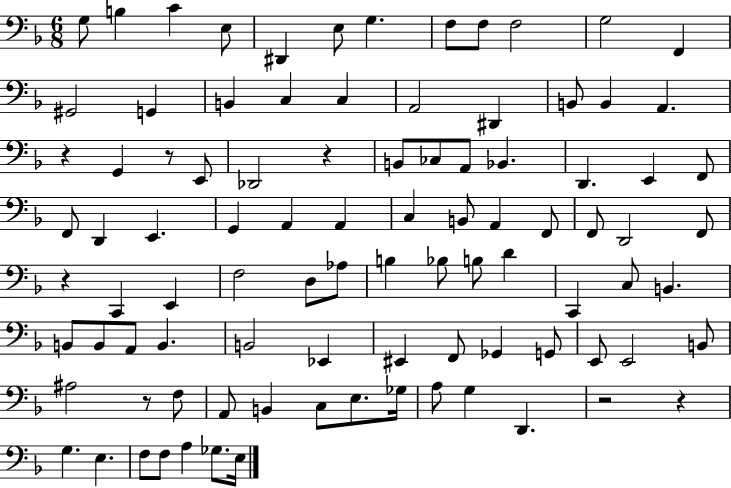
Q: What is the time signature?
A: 6/8